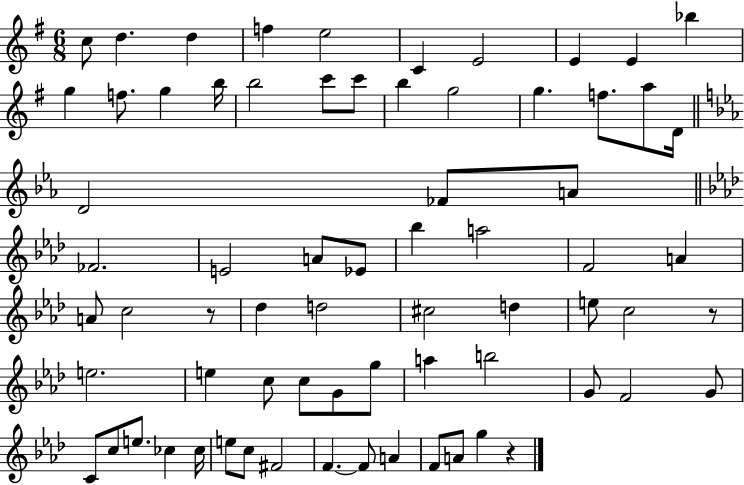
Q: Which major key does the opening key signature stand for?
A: G major